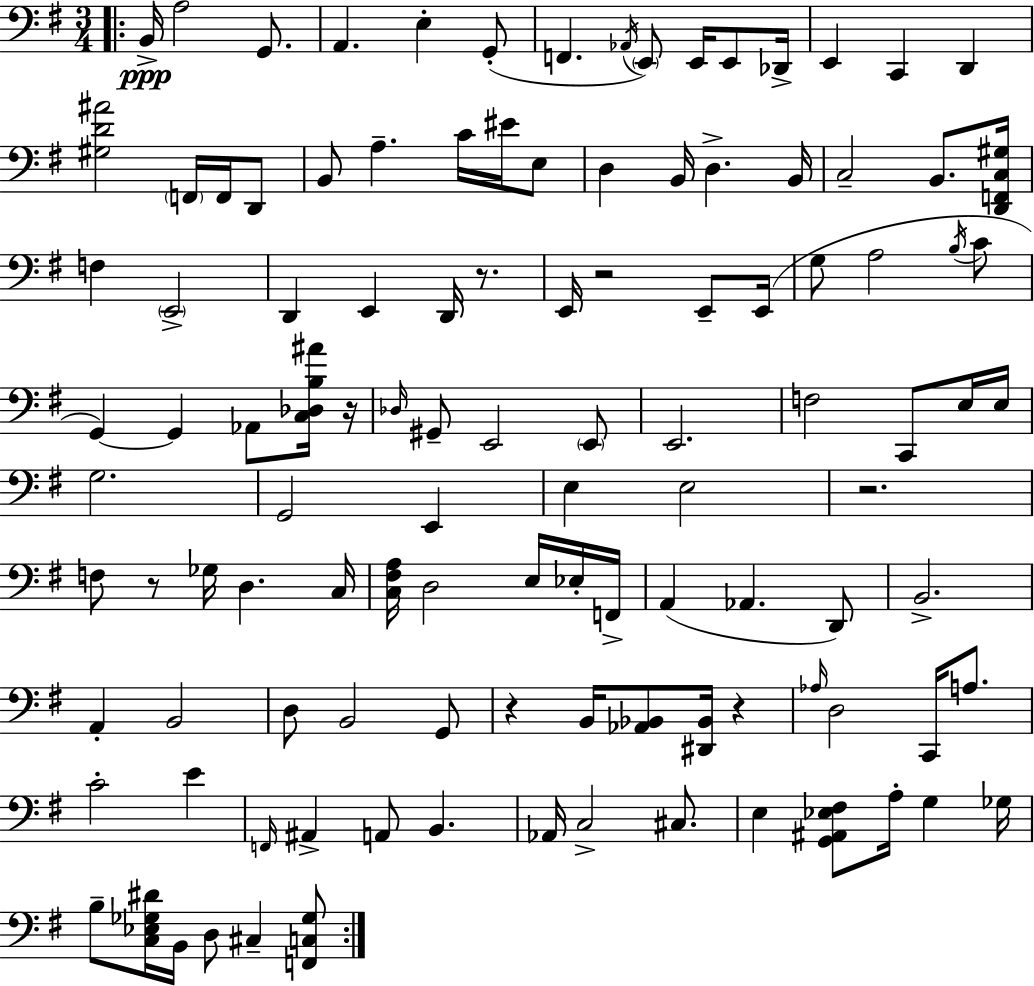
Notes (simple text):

B2/s A3/h G2/e. A2/q. E3/q G2/e F2/q. {Ab2/s} E2/e E2/s E2/e Db2/s E2/q C2/q D2/q [G#3,D4,A#4]/h F2/s F2/s D2/e B2/e A3/q. C4/s E#4/s E3/e D3/q B2/s D3/q. B2/s C3/h B2/e. [D2,F2,C3,G#3]/s F3/q E2/h D2/q E2/q D2/s R/e. E2/s R/h E2/e E2/s G3/e A3/h {B3/s} C4/e G2/q G2/q Ab2/e [C3,Db3,B3,A#4]/s R/s {Db3/s} G#2/e E2/h E2/e E2/h. F3/h C2/e E3/s E3/s G3/h. G2/h E2/q E3/q E3/h R/h. F3/e R/e Gb3/s D3/q. C3/s [C3,F#3,A3]/s D3/h E3/s Eb3/s F2/s A2/q Ab2/q. D2/e B2/h. A2/q B2/h D3/e B2/h G2/e R/q B2/s [Ab2,Bb2]/e [D#2,Bb2]/s R/q {Ab3/s} D3/h C2/s A3/e. C4/h E4/q {F2/s} A#2/q A2/e B2/q. Ab2/s C3/h C#3/e. E3/q [G2,A#2,Eb3,F#3]/e A3/s G3/q Gb3/s B3/e [C3,Eb3,Gb3,D#4]/s B2/s D3/e C#3/q [F2,C3,Gb3]/e